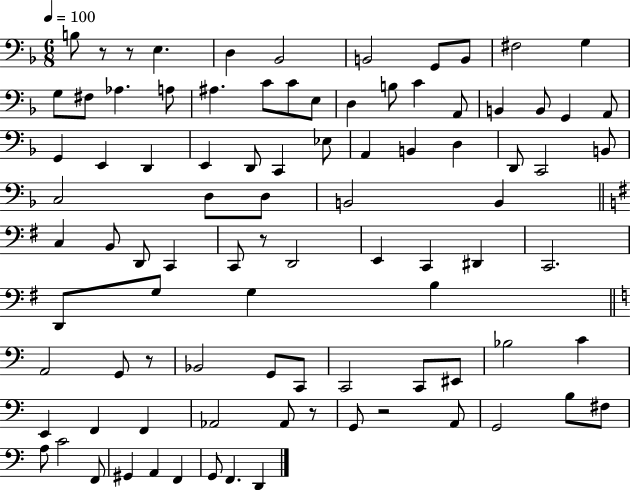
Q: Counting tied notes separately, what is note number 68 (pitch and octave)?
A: E2